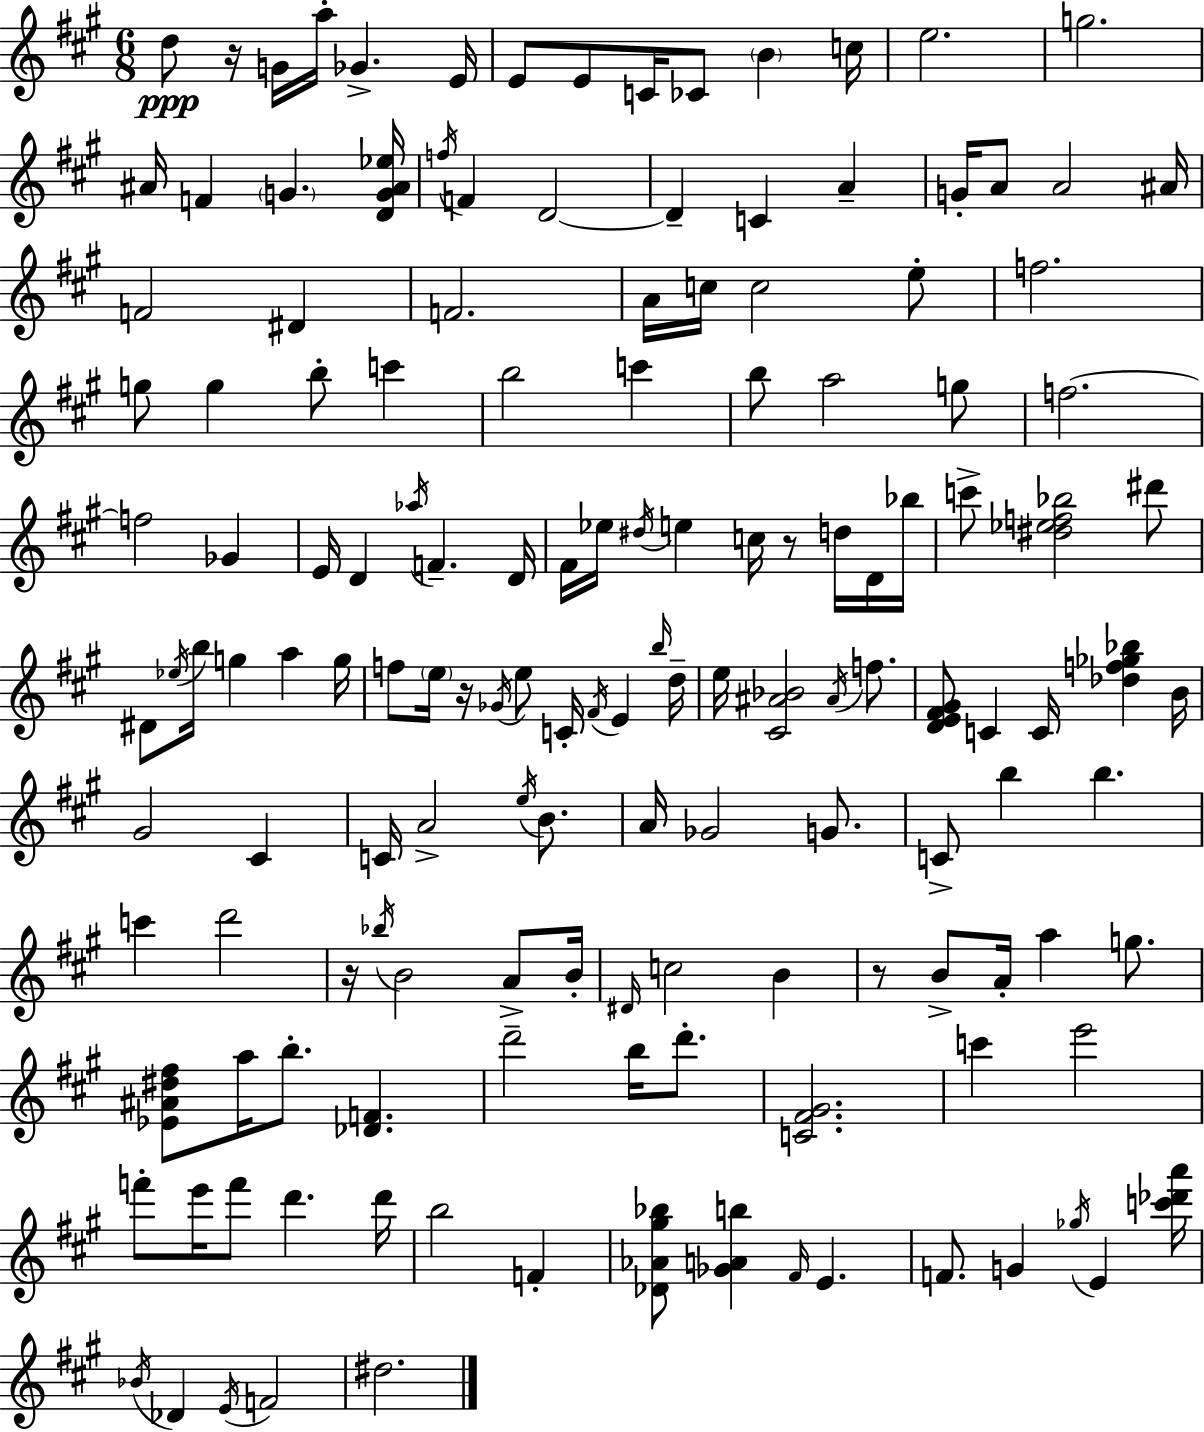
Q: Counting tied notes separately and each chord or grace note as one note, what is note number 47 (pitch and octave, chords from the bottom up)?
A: Gb4